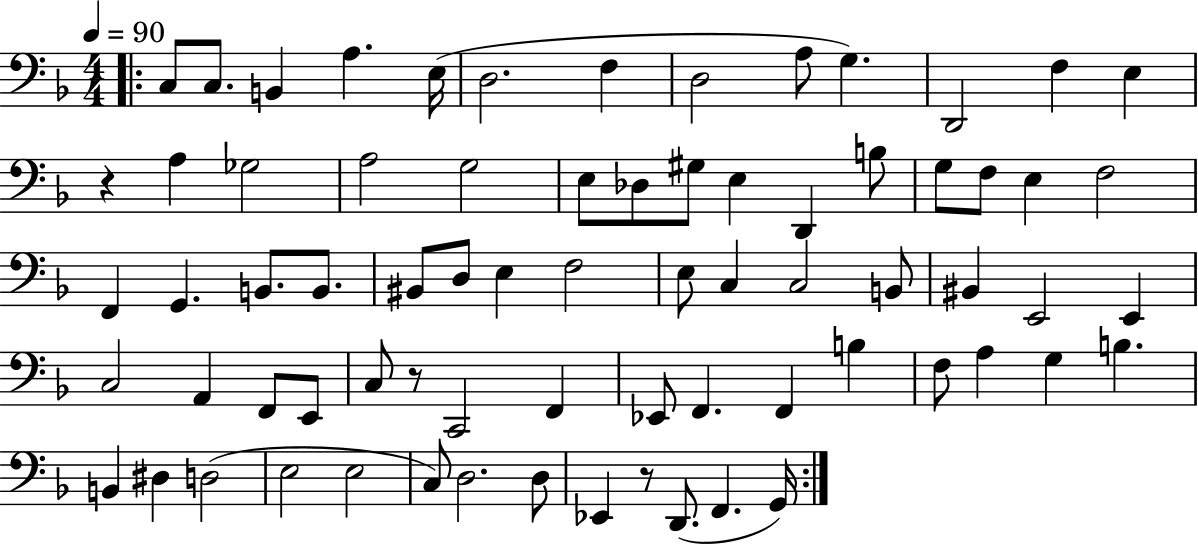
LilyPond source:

{
  \clef bass
  \numericTimeSignature
  \time 4/4
  \key f \major
  \tempo 4 = 90
  \repeat volta 2 { \bar ".|:" c8 c8. b,4 a4. e16( | d2. f4 | d2 a8 g4.) | d,2 f4 e4 | \break r4 a4 ges2 | a2 g2 | e8 des8 gis8 e4 d,4 b8 | g8 f8 e4 f2 | \break f,4 g,4. b,8. b,8. | bis,8 d8 e4 f2 | e8 c4 c2 b,8 | bis,4 e,2 e,4 | \break c2 a,4 f,8 e,8 | c8 r8 c,2 f,4 | ees,8 f,4. f,4 b4 | f8 a4 g4 b4. | \break b,4 dis4 d2( | e2 e2 | c8) d2. d8 | ees,4 r8 d,8.( f,4. g,16) | \break }
}